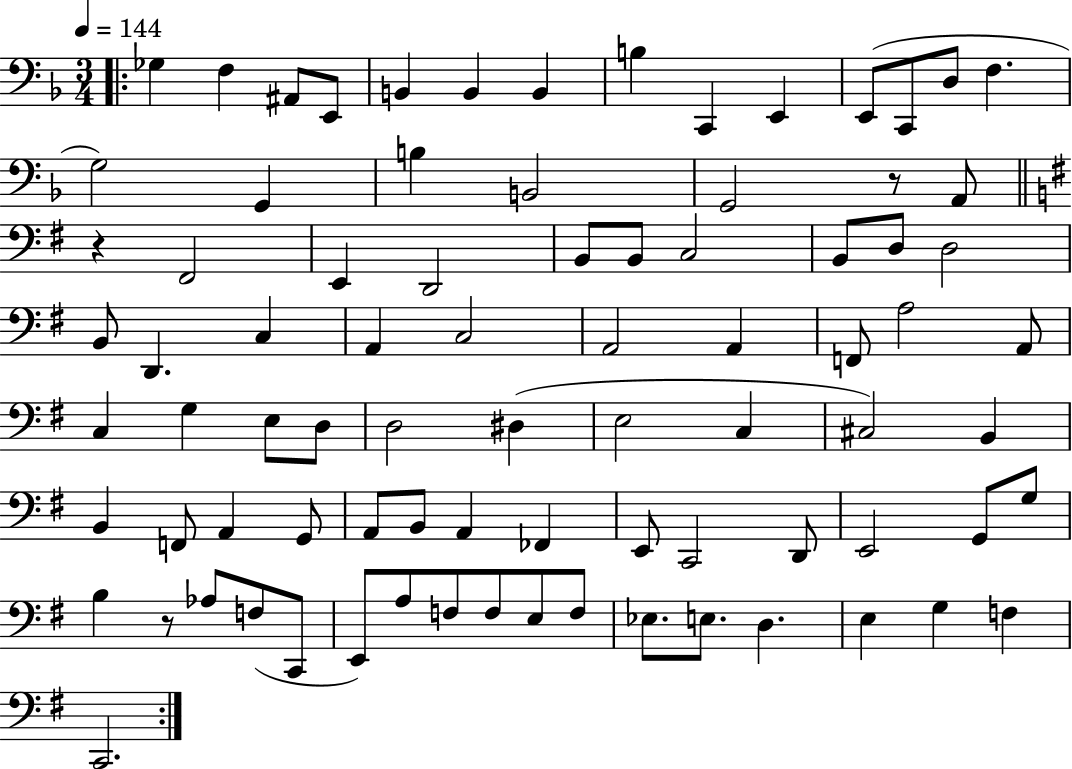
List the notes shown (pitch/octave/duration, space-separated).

Gb3/q F3/q A#2/e E2/e B2/q B2/q B2/q B3/q C2/q E2/q E2/e C2/e D3/e F3/q. G3/h G2/q B3/q B2/h G2/h R/e A2/e R/q F#2/h E2/q D2/h B2/e B2/e C3/h B2/e D3/e D3/h B2/e D2/q. C3/q A2/q C3/h A2/h A2/q F2/e A3/h A2/e C3/q G3/q E3/e D3/e D3/h D#3/q E3/h C3/q C#3/h B2/q B2/q F2/e A2/q G2/e A2/e B2/e A2/q Fb2/q E2/e C2/h D2/e E2/h G2/e G3/e B3/q R/e Ab3/e F3/e C2/e E2/e A3/e F3/e F3/e E3/e F3/e Eb3/e. E3/e. D3/q. E3/q G3/q F3/q C2/h.